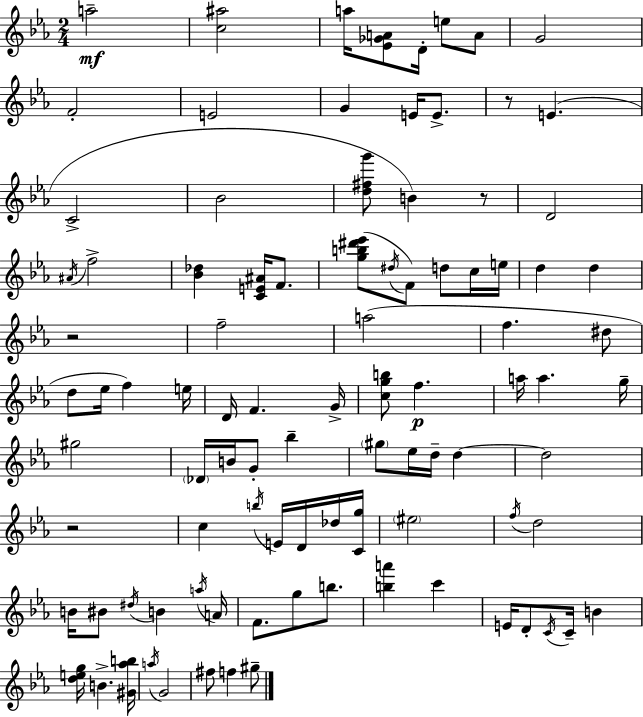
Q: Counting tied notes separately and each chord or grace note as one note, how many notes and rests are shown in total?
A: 95